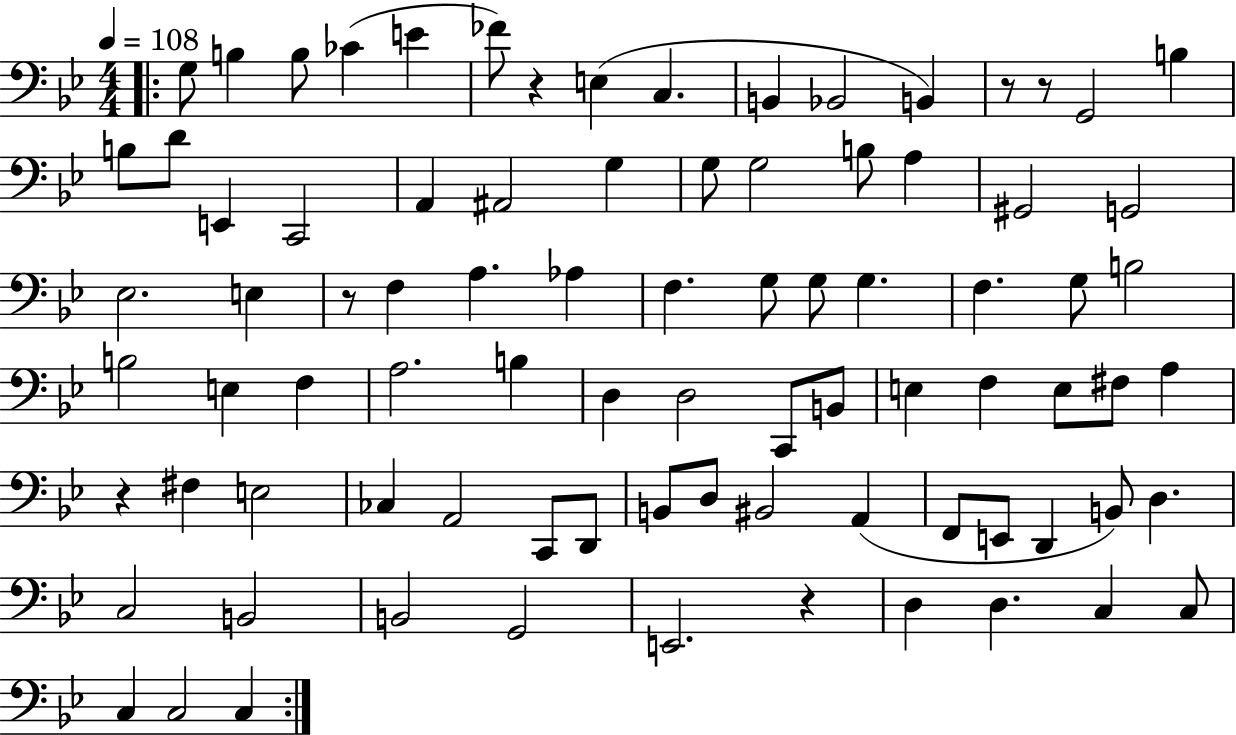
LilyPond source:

{
  \clef bass
  \numericTimeSignature
  \time 4/4
  \key bes \major
  \tempo 4 = 108
  \repeat volta 2 { \bar ".|:" g8 b4 b8 ces'4( e'4 | fes'8) r4 e4( c4. | b,4 bes,2 b,4) | r8 r8 g,2 b4 | \break b8 d'8 e,4 c,2 | a,4 ais,2 g4 | g8 g2 b8 a4 | gis,2 g,2 | \break ees2. e4 | r8 f4 a4. aes4 | f4. g8 g8 g4. | f4. g8 b2 | \break b2 e4 f4 | a2. b4 | d4 d2 c,8 b,8 | e4 f4 e8 fis8 a4 | \break r4 fis4 e2 | ces4 a,2 c,8 d,8 | b,8 d8 bis,2 a,4( | f,8 e,8 d,4 b,8) d4. | \break c2 b,2 | b,2 g,2 | e,2. r4 | d4 d4. c4 c8 | \break c4 c2 c4 | }
}